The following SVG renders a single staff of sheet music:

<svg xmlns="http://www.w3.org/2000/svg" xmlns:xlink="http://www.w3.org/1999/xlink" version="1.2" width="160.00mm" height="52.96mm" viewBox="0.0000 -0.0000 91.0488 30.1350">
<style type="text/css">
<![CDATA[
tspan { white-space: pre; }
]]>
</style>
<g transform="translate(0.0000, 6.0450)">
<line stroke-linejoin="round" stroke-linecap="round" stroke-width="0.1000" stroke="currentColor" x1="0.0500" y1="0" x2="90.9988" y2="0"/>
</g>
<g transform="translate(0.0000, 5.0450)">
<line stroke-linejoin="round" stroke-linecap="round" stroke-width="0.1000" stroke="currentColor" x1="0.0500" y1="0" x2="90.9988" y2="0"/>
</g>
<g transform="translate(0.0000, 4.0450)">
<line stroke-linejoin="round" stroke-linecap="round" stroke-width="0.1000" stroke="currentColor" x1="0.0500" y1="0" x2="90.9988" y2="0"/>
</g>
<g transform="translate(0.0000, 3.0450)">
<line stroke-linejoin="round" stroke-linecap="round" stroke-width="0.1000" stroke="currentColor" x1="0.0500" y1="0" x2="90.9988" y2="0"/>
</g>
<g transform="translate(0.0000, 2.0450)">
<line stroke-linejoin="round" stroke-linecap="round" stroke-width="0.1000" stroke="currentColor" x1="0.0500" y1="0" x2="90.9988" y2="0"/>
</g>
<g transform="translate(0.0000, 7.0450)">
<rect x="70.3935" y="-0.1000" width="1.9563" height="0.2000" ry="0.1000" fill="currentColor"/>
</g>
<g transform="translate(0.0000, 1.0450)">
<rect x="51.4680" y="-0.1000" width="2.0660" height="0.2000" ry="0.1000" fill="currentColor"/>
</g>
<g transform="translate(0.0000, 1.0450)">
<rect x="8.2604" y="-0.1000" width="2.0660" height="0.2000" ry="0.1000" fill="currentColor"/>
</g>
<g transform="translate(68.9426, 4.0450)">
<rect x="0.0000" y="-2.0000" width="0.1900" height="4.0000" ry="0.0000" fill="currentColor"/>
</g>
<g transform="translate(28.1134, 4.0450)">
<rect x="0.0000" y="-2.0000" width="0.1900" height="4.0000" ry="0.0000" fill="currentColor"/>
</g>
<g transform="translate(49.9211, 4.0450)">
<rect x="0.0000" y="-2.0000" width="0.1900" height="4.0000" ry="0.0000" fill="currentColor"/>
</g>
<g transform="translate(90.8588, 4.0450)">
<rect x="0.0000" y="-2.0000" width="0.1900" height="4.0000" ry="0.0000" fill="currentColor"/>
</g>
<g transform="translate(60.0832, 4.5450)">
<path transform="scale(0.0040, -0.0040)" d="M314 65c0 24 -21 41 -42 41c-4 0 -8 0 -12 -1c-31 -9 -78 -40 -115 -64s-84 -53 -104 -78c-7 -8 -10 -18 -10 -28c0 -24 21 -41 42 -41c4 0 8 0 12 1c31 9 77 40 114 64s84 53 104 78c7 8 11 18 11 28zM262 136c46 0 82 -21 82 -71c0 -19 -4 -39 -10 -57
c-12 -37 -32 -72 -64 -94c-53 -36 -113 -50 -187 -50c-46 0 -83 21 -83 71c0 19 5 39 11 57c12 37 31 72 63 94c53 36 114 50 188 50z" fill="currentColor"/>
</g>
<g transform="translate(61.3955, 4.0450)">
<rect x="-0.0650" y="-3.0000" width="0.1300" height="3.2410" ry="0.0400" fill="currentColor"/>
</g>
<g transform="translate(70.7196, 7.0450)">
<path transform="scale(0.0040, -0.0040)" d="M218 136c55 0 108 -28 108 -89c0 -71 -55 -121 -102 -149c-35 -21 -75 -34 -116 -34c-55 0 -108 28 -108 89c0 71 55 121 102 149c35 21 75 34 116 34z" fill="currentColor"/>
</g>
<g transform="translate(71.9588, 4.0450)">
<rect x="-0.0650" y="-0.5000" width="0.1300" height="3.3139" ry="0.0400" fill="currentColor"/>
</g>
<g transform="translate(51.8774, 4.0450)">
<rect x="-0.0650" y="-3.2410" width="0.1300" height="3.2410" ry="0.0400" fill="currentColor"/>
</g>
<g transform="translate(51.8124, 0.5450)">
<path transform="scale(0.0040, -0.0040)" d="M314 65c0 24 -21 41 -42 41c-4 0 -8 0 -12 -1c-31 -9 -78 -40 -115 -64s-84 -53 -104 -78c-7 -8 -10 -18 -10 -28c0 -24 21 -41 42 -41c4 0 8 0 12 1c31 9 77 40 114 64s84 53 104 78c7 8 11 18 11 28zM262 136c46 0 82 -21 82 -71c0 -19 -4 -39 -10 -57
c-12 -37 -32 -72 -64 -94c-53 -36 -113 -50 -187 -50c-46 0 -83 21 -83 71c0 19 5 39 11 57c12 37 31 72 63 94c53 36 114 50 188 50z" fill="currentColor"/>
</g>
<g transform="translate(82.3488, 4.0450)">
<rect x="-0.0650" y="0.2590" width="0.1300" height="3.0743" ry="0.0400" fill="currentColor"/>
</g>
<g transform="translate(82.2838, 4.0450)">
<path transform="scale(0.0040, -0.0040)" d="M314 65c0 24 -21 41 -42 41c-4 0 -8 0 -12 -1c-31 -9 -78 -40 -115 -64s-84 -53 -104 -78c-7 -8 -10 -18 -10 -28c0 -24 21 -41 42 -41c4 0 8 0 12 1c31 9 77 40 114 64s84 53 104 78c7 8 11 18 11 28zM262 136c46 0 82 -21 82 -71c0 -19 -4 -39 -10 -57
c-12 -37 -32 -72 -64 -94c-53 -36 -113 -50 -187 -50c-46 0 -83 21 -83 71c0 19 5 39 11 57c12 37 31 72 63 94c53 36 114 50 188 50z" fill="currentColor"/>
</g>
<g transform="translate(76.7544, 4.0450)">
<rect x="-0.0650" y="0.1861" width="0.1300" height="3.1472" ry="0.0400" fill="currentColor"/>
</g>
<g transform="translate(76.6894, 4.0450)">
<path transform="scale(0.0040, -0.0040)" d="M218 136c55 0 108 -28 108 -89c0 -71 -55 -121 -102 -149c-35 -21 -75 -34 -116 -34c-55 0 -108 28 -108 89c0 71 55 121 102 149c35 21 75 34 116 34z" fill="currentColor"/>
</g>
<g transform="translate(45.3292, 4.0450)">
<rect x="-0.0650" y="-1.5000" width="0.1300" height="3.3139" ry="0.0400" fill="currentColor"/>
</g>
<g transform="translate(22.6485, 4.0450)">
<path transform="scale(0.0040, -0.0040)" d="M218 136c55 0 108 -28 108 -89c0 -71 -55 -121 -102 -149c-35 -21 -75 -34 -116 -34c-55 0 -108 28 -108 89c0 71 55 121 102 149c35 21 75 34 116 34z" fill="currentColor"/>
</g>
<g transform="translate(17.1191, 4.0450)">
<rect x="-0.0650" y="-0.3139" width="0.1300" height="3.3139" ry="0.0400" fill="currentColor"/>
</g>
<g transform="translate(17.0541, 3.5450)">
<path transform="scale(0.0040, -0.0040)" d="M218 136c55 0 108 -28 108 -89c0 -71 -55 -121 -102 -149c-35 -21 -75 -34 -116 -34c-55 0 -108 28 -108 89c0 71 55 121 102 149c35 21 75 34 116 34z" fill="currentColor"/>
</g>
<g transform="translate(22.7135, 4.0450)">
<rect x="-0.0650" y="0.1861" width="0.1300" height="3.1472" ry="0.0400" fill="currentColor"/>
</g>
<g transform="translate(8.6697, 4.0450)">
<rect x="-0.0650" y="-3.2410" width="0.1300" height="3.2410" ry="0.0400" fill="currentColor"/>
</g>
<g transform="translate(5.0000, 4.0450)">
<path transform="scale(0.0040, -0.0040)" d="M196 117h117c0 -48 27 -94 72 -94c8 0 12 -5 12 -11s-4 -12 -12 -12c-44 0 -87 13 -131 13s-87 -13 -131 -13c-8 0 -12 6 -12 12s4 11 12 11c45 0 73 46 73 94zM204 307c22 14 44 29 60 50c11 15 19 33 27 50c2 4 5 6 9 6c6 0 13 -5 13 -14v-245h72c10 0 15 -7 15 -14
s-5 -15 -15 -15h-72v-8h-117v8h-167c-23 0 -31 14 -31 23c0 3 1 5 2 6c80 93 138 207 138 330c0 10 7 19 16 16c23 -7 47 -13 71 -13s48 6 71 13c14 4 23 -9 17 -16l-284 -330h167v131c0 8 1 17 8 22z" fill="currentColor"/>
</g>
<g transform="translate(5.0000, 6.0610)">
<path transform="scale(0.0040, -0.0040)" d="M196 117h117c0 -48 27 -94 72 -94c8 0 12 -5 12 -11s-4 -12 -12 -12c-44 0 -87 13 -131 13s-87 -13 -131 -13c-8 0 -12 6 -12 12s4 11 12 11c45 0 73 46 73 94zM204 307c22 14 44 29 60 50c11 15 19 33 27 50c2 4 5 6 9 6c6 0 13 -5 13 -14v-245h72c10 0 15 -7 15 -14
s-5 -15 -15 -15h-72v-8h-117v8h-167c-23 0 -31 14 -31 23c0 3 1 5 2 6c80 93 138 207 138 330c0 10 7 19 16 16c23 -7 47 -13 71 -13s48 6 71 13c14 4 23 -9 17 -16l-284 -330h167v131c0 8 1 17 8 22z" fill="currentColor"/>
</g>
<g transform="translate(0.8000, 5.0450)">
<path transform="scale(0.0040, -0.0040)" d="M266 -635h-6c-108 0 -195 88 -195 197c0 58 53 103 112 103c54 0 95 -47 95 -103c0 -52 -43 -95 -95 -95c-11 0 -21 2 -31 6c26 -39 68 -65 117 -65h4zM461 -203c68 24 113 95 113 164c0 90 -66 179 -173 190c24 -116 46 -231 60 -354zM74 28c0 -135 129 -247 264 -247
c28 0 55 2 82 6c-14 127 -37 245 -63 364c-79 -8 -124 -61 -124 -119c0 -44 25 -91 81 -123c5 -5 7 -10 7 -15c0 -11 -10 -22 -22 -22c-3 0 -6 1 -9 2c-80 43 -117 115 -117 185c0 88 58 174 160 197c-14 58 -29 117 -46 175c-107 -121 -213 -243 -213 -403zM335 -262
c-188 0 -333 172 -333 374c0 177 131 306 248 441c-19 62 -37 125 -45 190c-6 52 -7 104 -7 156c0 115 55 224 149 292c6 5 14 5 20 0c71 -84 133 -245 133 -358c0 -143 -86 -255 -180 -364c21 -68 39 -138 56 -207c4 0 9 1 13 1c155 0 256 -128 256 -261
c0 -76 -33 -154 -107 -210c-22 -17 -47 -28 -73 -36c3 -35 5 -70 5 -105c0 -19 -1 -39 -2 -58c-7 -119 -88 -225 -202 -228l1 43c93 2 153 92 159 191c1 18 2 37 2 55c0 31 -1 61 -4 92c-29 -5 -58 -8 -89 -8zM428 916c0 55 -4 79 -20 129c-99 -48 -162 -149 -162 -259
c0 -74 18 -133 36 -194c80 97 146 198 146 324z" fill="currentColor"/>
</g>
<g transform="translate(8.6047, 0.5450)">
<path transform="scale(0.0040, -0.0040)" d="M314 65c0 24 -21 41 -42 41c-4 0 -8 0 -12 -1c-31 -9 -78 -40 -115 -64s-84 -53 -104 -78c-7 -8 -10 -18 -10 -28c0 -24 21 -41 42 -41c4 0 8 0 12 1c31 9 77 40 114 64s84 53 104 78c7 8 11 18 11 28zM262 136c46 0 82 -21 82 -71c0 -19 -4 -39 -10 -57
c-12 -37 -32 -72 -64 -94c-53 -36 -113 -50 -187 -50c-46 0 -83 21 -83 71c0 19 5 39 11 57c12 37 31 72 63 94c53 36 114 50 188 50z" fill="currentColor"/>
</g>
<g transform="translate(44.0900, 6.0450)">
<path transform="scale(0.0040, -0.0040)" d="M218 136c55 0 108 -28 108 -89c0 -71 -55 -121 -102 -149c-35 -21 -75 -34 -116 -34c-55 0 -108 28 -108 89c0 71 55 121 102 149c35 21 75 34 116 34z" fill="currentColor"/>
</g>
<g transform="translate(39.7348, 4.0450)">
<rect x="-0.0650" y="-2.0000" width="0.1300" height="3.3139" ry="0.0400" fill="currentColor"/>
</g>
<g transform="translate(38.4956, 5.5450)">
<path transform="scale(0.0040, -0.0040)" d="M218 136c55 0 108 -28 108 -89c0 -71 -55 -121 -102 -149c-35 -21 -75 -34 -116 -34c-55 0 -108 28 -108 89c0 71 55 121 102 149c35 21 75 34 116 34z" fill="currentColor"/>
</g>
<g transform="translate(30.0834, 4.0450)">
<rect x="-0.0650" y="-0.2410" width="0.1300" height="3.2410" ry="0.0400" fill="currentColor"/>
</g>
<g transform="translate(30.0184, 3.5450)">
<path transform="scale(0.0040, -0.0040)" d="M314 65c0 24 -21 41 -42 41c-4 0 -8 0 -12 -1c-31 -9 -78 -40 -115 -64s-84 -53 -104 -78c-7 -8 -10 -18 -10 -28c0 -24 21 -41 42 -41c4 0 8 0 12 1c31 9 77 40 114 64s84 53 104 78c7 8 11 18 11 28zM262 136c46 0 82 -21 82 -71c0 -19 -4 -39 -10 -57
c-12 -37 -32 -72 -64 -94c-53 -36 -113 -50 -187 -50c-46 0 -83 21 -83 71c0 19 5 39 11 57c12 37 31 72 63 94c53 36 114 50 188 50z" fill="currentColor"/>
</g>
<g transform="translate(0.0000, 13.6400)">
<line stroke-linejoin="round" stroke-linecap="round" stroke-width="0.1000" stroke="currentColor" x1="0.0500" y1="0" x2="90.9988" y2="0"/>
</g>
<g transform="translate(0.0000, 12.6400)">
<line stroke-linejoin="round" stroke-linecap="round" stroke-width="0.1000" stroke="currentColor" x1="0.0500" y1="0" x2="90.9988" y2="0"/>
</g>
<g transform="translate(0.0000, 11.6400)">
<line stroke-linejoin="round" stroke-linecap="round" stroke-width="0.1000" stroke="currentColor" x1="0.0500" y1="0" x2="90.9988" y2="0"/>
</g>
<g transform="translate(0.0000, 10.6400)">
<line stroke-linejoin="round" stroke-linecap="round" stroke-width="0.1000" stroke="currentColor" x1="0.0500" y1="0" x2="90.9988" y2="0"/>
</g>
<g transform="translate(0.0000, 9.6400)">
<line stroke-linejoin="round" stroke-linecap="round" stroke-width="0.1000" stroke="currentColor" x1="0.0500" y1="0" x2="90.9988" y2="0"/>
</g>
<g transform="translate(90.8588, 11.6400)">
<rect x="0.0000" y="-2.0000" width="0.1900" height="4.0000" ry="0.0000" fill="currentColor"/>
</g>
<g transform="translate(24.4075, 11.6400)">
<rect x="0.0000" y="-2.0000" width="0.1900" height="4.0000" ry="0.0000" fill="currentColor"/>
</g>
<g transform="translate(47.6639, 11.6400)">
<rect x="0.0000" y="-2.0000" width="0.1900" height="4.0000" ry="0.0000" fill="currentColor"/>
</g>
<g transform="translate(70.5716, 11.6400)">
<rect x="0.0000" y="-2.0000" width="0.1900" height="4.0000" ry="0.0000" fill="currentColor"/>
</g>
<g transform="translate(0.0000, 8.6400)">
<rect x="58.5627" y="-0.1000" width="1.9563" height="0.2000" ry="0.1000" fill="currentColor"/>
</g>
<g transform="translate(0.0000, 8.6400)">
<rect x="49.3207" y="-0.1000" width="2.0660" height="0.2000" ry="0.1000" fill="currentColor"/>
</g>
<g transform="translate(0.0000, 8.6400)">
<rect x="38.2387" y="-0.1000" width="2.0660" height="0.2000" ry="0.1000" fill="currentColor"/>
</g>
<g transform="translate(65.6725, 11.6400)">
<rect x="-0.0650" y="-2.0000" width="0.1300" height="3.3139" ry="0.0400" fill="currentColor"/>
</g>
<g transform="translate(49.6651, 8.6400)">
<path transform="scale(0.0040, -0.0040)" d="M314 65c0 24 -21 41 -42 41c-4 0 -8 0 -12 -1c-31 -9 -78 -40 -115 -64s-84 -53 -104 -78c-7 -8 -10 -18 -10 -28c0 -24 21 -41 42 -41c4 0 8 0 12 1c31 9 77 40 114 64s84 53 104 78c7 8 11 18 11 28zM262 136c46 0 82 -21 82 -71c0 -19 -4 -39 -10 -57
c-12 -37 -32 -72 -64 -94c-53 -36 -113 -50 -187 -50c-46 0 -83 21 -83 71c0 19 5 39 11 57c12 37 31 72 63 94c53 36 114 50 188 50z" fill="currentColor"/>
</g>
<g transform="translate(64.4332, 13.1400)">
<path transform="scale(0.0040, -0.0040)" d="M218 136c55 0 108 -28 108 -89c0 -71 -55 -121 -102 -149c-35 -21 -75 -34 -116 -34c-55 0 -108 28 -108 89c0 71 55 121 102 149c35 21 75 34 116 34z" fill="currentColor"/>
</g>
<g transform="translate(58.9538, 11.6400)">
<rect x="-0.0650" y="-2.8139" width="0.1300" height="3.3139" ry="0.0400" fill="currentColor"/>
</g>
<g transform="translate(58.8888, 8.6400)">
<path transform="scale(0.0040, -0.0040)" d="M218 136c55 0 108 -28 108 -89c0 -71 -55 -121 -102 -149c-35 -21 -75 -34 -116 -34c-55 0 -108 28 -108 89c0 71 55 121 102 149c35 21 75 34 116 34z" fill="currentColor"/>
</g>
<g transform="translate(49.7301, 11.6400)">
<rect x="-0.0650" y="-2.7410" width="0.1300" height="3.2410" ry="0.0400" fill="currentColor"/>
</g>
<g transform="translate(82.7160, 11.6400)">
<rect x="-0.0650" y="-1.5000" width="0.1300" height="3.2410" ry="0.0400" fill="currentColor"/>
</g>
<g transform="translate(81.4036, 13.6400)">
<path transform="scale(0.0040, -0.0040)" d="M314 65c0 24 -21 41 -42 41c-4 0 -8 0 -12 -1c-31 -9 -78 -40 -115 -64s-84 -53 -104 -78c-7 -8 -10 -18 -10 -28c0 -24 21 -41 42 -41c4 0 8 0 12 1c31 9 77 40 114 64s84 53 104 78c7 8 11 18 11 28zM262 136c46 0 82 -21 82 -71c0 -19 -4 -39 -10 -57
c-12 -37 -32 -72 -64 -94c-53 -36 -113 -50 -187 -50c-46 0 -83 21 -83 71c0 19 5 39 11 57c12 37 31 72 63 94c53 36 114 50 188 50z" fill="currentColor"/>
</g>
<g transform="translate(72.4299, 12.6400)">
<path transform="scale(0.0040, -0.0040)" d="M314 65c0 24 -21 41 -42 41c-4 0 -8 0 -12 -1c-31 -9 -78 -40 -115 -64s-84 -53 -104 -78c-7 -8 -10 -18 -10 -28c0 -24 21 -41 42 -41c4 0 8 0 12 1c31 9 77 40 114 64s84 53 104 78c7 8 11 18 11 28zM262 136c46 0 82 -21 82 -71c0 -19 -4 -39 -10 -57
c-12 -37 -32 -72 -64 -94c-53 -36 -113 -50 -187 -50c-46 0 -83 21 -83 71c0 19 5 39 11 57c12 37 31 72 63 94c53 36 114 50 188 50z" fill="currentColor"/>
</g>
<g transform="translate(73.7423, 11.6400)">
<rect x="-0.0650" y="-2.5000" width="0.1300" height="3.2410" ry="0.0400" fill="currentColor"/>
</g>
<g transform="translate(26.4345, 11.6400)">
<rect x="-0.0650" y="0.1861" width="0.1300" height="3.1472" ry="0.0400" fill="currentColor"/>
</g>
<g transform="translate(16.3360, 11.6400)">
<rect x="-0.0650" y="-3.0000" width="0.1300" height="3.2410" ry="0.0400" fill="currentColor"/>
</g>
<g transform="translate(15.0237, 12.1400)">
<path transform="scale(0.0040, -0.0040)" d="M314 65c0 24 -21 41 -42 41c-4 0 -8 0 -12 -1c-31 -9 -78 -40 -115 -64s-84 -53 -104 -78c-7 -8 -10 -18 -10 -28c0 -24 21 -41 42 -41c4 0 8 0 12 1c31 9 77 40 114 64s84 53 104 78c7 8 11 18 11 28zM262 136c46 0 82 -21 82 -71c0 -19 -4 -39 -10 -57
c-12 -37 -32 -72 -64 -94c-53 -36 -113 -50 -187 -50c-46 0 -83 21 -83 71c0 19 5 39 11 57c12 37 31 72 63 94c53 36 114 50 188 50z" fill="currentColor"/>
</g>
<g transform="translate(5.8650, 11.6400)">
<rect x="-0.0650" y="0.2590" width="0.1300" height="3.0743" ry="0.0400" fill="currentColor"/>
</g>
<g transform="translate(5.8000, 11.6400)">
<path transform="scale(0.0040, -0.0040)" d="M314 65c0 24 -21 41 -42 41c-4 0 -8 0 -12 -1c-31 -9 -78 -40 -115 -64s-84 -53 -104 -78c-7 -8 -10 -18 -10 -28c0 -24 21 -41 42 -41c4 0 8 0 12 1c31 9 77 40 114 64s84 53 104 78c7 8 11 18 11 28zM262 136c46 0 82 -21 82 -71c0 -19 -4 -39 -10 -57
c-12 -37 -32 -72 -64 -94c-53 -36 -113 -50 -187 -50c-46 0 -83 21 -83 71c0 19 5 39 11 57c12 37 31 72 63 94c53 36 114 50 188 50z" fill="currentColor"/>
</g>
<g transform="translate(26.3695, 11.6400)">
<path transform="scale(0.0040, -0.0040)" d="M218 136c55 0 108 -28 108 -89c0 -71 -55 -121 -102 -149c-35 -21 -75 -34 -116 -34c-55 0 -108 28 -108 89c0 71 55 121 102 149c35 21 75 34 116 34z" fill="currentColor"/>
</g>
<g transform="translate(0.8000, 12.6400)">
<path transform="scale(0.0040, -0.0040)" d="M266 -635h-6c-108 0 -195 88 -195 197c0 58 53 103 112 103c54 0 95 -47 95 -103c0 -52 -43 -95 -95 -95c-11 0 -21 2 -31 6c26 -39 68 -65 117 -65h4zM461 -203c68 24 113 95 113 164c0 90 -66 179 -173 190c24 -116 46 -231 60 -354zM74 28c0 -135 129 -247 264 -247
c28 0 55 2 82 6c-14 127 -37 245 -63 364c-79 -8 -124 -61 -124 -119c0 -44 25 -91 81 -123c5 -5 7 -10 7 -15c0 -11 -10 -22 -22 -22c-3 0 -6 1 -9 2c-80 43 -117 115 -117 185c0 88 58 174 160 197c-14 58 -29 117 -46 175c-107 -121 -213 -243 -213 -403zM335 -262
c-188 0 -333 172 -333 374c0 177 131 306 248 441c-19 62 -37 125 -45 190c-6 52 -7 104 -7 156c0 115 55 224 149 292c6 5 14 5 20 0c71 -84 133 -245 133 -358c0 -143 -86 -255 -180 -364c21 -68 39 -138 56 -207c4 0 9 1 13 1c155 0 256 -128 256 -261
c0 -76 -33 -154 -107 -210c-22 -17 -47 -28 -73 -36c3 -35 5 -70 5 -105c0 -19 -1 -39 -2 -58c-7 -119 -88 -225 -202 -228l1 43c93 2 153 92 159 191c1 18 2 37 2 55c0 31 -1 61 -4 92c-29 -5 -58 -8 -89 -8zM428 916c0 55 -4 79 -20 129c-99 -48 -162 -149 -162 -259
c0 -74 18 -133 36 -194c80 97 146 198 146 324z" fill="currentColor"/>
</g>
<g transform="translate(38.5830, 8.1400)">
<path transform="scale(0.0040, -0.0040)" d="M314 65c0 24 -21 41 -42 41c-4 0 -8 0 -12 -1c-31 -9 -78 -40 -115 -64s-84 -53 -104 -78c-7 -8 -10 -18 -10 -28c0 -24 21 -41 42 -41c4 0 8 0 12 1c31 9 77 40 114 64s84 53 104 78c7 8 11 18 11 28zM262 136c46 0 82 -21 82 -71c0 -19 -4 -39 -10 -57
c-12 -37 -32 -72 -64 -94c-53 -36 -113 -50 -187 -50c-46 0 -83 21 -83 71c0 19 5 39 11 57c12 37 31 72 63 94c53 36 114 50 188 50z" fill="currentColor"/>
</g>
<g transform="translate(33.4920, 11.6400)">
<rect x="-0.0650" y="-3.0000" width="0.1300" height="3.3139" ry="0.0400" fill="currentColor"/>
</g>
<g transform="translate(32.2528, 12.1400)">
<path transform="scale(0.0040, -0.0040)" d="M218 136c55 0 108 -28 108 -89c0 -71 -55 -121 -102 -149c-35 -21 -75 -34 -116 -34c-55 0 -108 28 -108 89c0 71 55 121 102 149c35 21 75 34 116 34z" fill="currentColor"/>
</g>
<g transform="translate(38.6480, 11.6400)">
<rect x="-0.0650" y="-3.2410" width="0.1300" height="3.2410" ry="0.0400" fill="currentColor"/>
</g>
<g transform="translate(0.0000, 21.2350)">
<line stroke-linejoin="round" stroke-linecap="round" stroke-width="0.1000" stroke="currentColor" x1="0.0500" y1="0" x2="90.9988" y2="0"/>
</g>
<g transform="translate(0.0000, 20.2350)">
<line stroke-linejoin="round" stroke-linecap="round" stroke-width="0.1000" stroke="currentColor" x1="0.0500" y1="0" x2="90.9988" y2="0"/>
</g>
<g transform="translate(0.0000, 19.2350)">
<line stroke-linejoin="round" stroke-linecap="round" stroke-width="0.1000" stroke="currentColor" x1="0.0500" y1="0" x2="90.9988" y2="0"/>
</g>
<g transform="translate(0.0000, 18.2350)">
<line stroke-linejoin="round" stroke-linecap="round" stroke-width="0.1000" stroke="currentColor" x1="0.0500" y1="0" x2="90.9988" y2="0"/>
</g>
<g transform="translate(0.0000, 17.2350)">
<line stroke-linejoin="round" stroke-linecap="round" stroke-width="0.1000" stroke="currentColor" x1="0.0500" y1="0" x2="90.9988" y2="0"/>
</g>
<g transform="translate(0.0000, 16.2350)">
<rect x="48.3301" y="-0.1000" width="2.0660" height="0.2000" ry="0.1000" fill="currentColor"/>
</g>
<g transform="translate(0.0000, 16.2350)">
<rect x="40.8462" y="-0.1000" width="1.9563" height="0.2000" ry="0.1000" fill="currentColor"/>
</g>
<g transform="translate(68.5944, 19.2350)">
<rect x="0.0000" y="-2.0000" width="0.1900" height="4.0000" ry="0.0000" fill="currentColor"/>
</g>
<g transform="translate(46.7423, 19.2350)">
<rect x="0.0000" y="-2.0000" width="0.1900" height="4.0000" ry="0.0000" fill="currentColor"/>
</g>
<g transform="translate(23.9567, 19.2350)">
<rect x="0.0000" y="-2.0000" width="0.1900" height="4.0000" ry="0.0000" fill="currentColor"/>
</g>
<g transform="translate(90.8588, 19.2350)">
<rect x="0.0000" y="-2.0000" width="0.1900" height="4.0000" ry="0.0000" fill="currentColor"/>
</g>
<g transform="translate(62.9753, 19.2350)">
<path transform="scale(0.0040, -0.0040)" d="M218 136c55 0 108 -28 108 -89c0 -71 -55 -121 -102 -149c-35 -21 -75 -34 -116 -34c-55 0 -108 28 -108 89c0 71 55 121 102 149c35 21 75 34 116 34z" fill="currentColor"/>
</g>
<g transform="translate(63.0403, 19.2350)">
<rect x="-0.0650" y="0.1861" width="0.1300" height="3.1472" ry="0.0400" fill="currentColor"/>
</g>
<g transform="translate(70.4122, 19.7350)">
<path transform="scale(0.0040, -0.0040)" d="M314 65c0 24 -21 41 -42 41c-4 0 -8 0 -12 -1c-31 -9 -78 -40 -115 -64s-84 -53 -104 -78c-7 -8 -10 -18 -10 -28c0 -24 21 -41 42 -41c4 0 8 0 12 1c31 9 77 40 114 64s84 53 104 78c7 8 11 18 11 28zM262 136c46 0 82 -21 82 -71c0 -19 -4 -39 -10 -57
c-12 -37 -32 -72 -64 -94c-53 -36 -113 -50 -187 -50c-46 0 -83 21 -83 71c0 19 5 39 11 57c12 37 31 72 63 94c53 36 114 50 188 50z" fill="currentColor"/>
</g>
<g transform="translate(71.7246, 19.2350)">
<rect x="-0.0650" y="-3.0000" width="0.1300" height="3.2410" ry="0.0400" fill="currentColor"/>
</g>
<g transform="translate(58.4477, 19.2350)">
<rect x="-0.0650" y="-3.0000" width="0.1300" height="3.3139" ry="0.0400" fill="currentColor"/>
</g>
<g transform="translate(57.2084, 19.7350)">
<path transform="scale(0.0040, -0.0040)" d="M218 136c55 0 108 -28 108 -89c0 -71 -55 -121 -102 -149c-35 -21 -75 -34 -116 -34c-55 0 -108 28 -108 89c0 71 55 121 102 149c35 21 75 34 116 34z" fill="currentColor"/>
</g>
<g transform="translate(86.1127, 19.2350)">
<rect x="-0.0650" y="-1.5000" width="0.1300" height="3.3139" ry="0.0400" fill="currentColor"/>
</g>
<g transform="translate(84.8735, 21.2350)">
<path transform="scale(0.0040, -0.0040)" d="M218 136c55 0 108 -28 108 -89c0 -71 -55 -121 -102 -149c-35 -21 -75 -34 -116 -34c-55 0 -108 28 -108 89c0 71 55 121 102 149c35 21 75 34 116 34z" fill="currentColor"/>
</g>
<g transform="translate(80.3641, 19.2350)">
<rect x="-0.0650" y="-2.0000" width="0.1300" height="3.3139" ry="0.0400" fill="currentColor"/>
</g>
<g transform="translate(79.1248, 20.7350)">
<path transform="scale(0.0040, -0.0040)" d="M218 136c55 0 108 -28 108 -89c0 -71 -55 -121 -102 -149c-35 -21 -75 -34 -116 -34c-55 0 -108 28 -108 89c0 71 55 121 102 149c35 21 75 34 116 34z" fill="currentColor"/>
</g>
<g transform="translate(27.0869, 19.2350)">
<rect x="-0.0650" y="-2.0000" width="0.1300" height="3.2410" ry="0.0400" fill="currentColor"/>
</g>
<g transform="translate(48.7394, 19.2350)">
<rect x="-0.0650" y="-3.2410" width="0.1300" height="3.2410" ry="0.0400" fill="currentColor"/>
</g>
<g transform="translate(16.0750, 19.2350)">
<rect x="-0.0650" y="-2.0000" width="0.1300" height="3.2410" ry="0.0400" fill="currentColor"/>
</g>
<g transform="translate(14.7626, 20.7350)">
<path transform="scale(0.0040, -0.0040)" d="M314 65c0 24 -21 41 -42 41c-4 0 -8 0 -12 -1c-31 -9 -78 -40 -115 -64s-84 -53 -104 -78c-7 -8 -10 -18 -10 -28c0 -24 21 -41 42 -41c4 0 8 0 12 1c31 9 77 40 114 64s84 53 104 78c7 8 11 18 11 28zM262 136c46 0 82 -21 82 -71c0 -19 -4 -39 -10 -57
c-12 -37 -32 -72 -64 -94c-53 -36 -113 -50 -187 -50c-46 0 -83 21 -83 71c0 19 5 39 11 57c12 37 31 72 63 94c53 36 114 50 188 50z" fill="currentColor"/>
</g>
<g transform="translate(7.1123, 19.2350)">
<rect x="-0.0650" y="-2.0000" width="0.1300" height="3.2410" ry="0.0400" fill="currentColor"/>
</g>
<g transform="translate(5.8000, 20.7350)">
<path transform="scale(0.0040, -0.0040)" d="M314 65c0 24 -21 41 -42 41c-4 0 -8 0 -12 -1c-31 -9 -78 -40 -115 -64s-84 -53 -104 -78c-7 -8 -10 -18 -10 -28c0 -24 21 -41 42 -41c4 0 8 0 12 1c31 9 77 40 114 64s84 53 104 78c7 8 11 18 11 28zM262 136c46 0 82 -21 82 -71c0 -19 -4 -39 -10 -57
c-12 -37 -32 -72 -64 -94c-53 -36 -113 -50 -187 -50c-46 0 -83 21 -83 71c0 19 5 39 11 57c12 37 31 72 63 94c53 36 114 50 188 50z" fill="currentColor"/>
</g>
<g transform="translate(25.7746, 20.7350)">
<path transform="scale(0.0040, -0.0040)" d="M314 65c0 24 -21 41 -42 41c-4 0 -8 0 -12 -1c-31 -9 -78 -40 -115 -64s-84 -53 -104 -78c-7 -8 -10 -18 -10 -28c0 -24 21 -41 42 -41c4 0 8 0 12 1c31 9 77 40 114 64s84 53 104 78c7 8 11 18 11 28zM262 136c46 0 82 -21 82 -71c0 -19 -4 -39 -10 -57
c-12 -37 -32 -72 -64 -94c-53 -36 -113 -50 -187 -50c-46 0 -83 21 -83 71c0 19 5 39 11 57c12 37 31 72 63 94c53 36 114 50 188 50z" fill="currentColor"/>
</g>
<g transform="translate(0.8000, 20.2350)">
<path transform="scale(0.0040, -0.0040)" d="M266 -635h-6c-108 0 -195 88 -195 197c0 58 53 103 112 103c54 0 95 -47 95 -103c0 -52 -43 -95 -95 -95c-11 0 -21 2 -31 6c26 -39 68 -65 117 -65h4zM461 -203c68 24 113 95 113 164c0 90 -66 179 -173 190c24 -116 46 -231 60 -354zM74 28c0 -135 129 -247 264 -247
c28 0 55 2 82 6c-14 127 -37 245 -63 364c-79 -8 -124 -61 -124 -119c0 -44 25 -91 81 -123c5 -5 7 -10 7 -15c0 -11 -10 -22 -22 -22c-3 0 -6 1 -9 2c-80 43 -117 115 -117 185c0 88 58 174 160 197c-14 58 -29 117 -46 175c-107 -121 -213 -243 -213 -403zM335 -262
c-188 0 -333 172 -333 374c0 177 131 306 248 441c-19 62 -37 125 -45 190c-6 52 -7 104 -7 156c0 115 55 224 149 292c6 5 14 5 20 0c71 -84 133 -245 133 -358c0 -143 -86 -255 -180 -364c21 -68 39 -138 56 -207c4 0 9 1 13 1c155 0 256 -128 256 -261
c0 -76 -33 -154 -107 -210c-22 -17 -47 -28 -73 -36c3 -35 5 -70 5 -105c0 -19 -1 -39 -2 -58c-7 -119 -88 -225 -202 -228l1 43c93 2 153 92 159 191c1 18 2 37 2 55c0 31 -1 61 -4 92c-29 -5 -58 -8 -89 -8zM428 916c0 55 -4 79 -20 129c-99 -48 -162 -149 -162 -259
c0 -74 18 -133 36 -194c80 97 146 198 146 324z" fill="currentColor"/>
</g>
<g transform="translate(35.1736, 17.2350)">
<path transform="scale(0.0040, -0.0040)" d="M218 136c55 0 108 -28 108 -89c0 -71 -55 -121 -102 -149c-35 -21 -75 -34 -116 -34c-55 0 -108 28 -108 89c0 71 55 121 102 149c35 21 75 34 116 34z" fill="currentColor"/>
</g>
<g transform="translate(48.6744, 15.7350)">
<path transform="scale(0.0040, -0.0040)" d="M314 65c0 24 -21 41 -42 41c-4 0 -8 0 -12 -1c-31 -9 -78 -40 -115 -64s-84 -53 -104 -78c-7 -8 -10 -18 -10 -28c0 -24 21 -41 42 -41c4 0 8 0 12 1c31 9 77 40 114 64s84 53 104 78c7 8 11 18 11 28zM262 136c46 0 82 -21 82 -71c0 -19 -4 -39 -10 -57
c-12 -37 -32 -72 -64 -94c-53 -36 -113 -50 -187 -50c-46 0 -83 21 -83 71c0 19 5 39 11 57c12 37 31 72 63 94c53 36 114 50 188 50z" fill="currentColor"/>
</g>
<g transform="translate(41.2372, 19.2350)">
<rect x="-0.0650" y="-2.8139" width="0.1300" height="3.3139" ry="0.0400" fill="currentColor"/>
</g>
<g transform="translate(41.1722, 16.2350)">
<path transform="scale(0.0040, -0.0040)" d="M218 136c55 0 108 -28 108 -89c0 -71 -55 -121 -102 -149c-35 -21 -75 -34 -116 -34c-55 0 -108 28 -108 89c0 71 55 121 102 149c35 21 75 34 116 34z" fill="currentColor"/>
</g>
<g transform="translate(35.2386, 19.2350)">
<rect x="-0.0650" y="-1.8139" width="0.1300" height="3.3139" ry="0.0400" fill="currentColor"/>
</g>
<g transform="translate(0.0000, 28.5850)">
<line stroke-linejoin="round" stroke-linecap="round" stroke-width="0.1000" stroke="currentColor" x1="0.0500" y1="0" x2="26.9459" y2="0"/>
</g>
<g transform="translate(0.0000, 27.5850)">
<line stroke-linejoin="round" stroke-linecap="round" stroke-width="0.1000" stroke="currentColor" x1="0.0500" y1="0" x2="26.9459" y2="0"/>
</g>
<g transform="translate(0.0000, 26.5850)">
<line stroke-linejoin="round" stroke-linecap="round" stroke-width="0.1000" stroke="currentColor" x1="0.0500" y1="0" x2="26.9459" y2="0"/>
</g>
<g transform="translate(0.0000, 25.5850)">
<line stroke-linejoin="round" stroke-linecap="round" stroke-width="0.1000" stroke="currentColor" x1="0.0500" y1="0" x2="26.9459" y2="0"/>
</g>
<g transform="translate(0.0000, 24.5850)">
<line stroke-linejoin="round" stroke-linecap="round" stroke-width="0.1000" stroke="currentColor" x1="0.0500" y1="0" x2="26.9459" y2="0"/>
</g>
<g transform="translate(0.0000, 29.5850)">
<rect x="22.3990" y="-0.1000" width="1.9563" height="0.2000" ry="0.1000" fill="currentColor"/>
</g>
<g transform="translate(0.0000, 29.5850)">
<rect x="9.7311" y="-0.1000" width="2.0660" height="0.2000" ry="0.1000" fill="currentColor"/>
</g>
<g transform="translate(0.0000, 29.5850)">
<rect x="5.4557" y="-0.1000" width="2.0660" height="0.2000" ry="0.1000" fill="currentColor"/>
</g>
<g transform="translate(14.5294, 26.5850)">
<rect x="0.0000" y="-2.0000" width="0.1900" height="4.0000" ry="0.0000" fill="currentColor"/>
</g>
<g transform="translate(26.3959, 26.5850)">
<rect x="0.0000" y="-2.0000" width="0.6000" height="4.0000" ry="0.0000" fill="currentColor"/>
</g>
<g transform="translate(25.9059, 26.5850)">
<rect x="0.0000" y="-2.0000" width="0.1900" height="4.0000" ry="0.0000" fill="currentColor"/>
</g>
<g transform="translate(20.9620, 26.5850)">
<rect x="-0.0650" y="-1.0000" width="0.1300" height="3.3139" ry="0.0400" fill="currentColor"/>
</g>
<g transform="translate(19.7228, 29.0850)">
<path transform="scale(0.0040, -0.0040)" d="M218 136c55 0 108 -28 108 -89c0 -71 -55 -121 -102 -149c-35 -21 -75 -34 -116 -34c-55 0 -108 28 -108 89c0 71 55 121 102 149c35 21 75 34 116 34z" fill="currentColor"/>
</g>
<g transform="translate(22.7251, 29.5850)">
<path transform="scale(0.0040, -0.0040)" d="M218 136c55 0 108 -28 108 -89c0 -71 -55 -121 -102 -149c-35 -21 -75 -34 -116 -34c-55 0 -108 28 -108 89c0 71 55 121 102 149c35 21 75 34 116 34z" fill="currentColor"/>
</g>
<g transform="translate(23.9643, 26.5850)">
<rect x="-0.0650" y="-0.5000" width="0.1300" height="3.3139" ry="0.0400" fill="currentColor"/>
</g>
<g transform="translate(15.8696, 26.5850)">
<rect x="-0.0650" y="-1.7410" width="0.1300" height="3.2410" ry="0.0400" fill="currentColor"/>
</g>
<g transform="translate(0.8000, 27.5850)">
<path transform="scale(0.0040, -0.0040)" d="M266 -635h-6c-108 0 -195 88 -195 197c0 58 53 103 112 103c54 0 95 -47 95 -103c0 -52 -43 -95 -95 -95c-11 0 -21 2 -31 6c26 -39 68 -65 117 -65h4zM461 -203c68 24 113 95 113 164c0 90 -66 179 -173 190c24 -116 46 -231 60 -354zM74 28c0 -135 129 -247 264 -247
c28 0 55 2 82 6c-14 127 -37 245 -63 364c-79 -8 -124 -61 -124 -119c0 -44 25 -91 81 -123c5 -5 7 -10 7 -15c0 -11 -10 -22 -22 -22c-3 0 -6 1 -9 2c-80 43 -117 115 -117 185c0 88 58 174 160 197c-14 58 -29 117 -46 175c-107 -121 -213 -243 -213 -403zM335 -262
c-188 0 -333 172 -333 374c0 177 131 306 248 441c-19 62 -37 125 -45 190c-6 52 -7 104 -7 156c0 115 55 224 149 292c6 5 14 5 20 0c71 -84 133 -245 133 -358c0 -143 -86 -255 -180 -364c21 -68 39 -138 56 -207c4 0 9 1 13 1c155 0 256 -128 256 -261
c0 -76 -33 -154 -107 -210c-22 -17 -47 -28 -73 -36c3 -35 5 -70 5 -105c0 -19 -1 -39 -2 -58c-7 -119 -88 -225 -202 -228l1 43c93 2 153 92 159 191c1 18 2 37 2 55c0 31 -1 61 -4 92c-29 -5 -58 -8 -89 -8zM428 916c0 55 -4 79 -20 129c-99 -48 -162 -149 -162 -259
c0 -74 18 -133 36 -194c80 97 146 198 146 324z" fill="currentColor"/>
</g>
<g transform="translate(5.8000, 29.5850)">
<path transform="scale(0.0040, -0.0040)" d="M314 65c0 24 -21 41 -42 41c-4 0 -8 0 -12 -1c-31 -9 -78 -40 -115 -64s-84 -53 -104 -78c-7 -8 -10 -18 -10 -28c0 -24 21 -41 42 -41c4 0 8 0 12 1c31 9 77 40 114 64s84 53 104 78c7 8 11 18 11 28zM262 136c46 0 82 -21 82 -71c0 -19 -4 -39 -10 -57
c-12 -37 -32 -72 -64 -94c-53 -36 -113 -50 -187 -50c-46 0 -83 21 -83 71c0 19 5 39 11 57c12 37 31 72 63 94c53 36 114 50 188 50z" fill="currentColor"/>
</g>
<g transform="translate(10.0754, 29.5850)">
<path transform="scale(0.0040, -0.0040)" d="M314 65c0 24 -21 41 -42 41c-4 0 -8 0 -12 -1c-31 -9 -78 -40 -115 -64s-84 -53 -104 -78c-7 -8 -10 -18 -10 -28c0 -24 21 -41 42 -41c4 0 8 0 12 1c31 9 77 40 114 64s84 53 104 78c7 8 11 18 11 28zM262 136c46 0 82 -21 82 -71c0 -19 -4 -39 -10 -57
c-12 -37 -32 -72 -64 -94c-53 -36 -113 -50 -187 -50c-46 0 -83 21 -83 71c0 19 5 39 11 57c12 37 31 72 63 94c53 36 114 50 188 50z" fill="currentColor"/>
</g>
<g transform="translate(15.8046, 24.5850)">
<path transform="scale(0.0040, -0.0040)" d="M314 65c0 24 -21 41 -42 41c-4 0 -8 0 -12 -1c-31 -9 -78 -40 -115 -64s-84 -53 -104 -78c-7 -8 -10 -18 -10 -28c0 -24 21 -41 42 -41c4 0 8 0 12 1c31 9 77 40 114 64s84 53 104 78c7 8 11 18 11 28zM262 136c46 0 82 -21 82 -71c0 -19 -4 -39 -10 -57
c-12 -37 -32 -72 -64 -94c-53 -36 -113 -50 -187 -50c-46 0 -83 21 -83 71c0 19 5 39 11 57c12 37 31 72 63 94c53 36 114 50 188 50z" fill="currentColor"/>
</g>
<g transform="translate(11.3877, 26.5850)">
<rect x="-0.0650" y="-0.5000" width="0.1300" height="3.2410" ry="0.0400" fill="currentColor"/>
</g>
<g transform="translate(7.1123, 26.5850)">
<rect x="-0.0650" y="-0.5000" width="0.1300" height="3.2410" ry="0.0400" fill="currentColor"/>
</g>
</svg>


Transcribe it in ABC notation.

X:1
T:
M:4/4
L:1/8
K:C
b4 c2 B2 | c4 F2 E2 | b4 A4 | C2 B2 B4 |
B4 A4 | B2 A2 b4 | a4 a2 F2 | G4 E4 |
F4 F4 | F4 f2 a2 | b4 A2 B2 | A4 F2 E2 |
C4 C4 | f4 D2 C2 |]